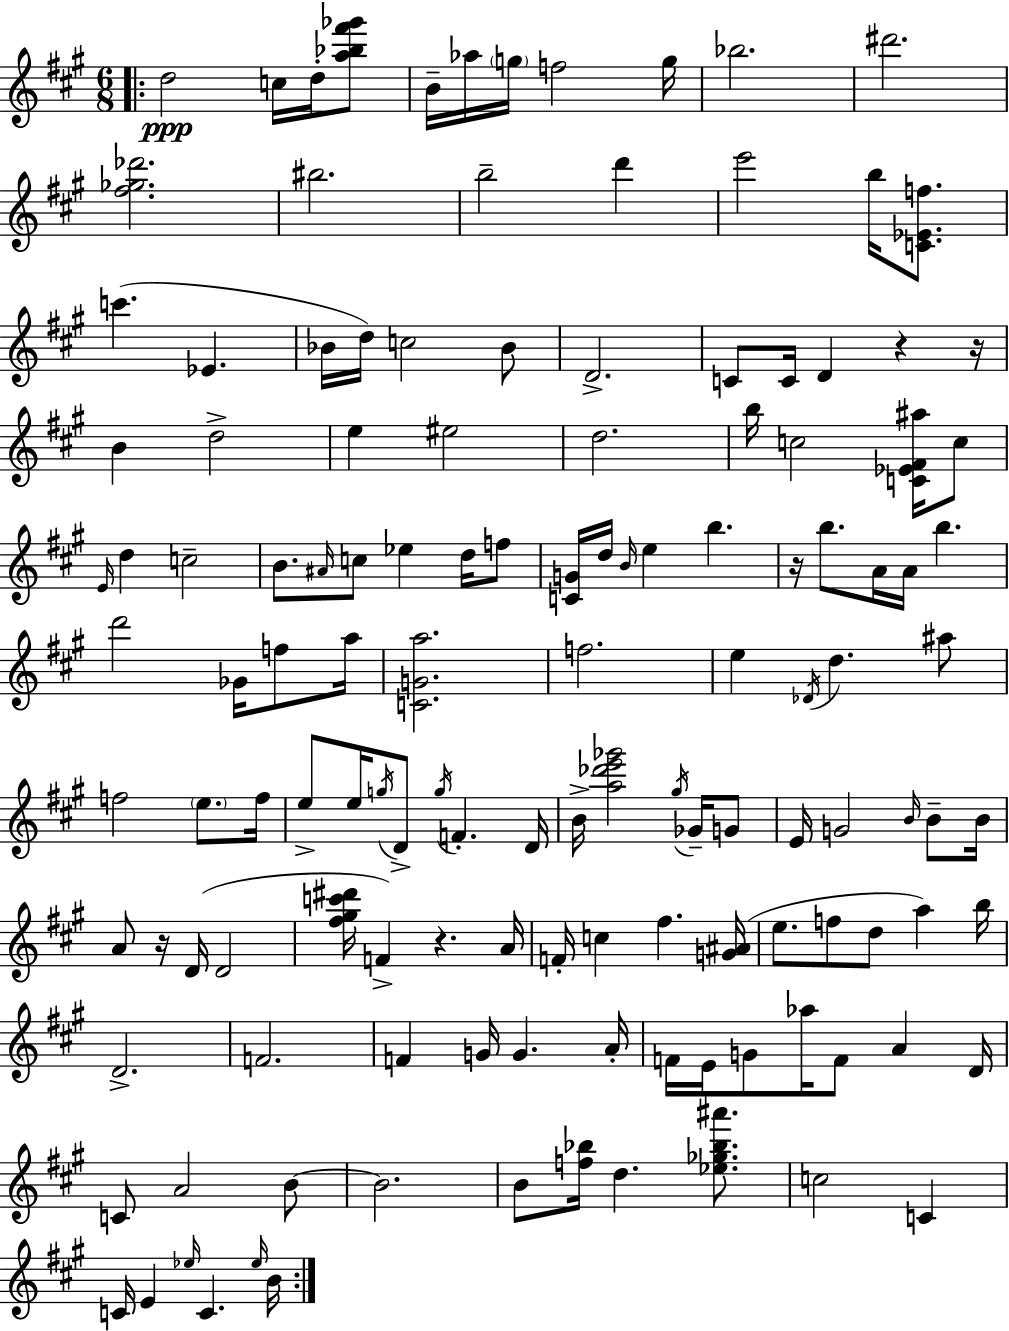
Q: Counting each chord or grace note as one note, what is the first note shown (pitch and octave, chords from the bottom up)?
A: D5